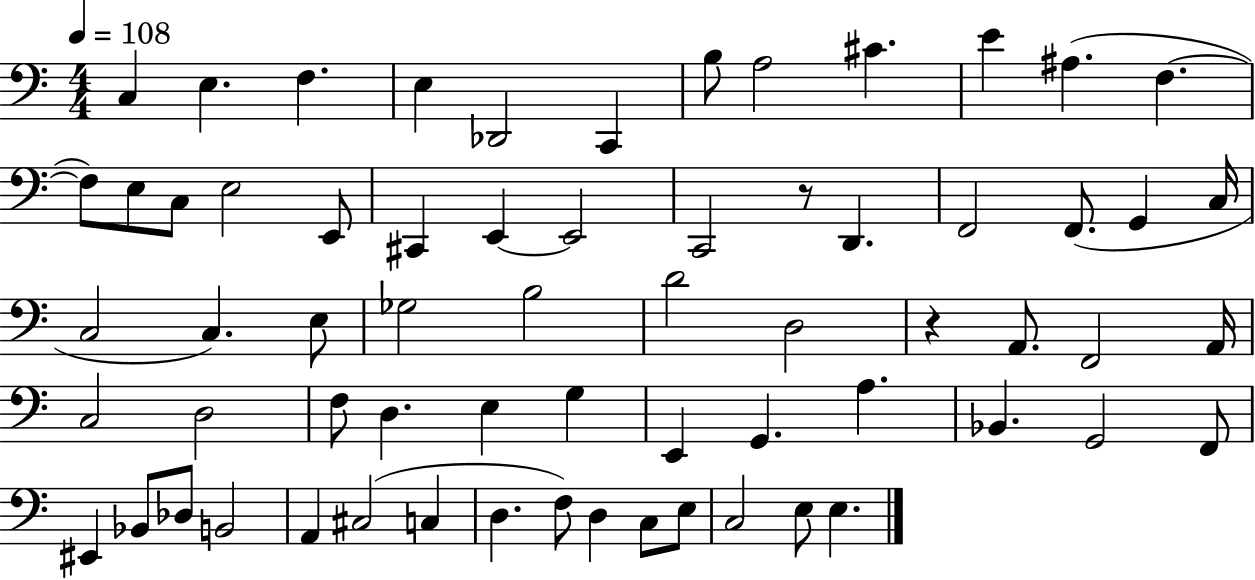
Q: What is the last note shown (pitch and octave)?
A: E3